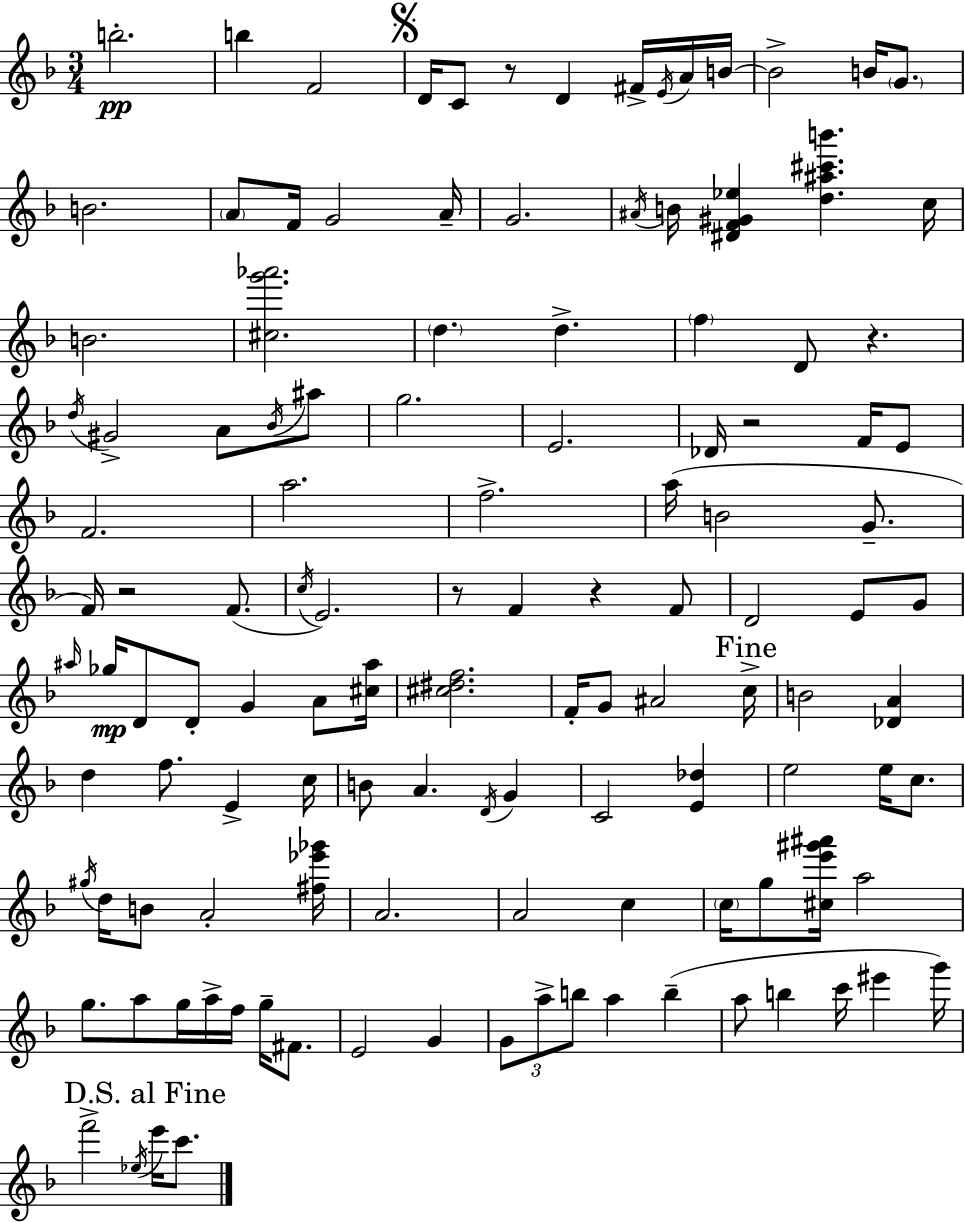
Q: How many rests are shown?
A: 6